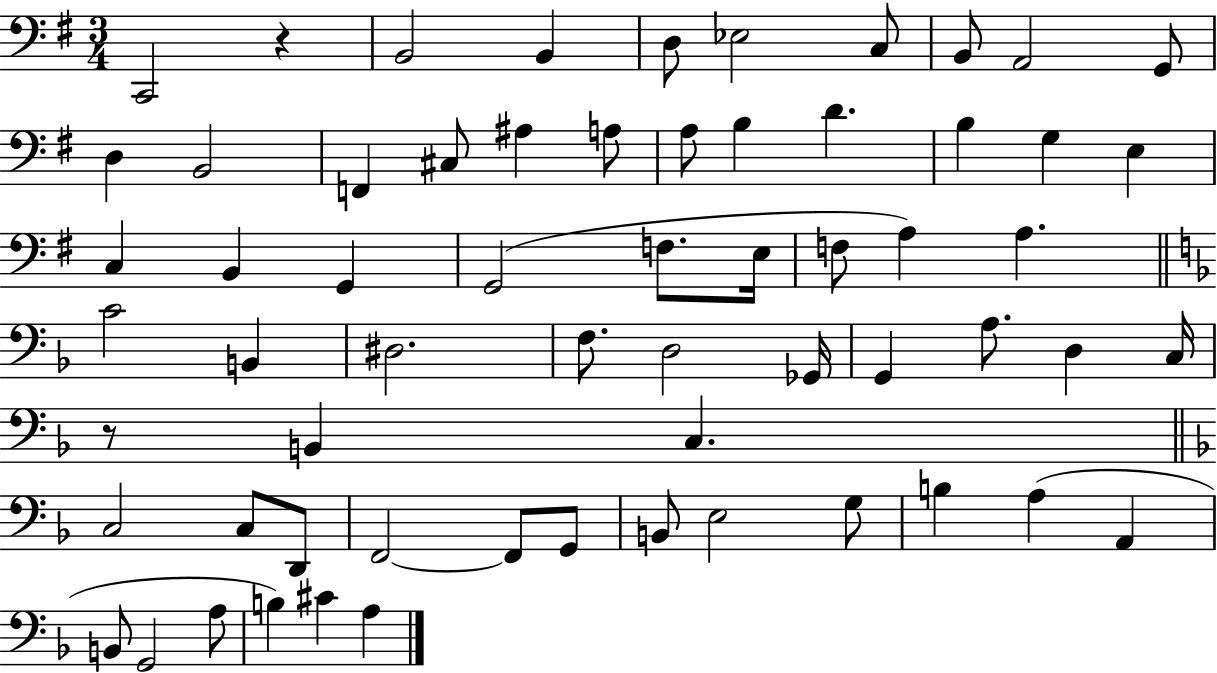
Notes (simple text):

C2/h R/q B2/h B2/q D3/e Eb3/h C3/e B2/e A2/h G2/e D3/q B2/h F2/q C#3/e A#3/q A3/e A3/e B3/q D4/q. B3/q G3/q E3/q C3/q B2/q G2/q G2/h F3/e. E3/s F3/e A3/q A3/q. C4/h B2/q D#3/h. F3/e. D3/h Gb2/s G2/q A3/e. D3/q C3/s R/e B2/q C3/q. C3/h C3/e D2/e F2/h F2/e G2/e B2/e E3/h G3/e B3/q A3/q A2/q B2/e G2/h A3/e B3/q C#4/q A3/q